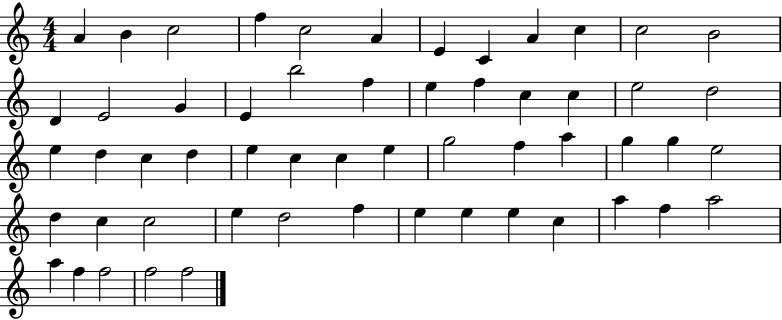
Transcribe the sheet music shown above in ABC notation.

X:1
T:
M:4/4
L:1/8
K:C
A2 B2 c4 | f2 c4 A2 | E2 C2 A2 c2 | c4 B4 |
D2 E4 G2 | E2 b4 f2 | e2 f2 c2 c2 | e4 d4 |
e2 d2 c2 d2 | e2 c2 c2 e2 | g4 f2 a2 | g2 g2 e4 |
d2 c2 c4 | e2 d4 f2 | e2 e2 e2 c2 | a2 f2 a4 |
a2 f2 f4 | f4 f4 |]